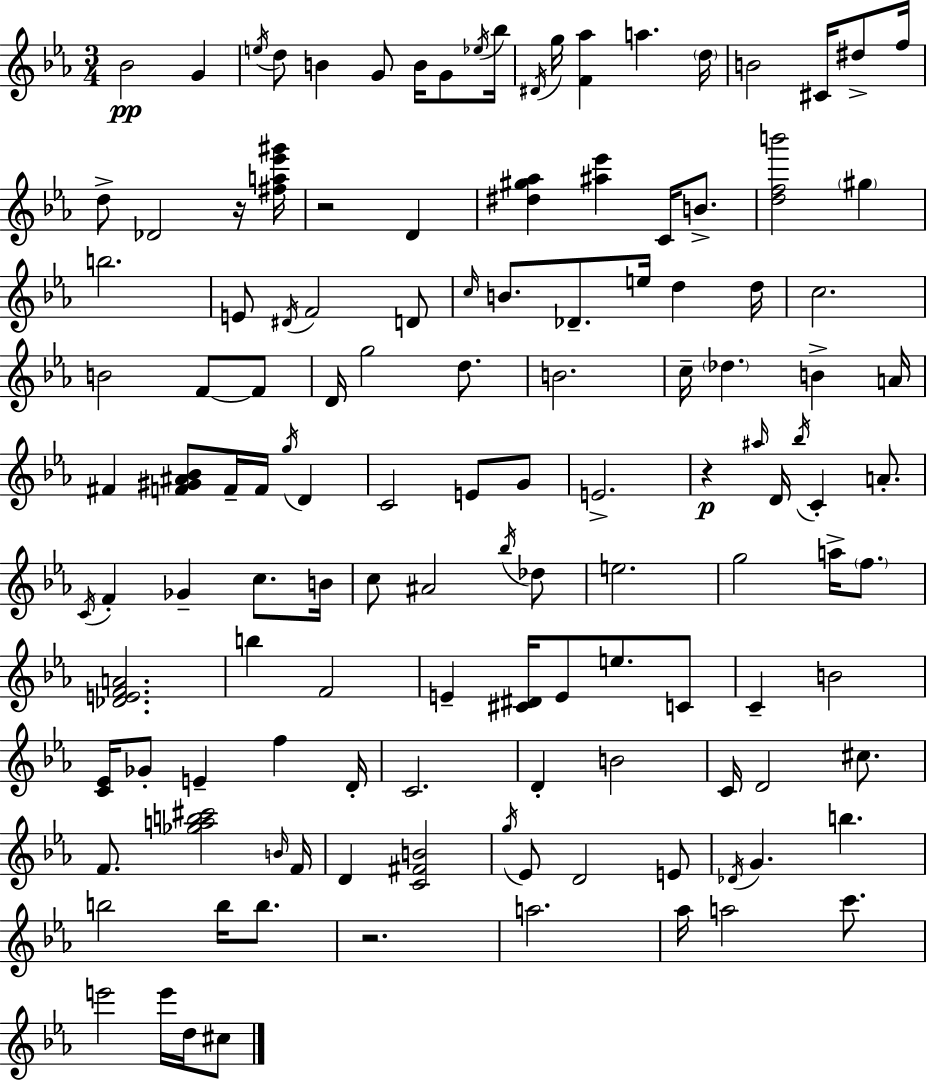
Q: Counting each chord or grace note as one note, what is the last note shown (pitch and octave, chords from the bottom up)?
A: C#5